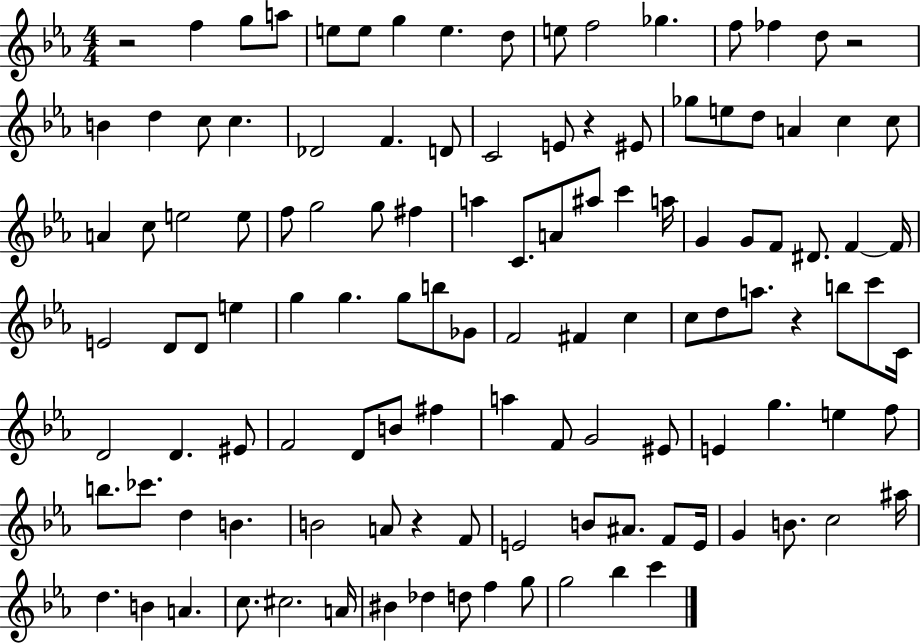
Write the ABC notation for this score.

X:1
T:
M:4/4
L:1/8
K:Eb
z4 f2 g =a | =e =e g2 =e3 d | =e f4 _g3 | f _f2 d z4 |
=B2 d2 c c3 | _D4 F3 =D | C4 =E z2 ^E | _g =e d =A2 c2 c |
=A2 c =e4 =e | f g4 g ^f2 | =a2 C3/2 =A ^a c'2 =a/2 | G2 G F ^D3/2 F2- F/2 |
=E4 D D =e2 | g2 g3 g =b _G | F4 ^F2 c2 | c d =a3/2 z2 =b c' C/2 |
D4 D3 ^E | F4 D =B ^f2 | =a2 F G4 ^E | =E2 g3 =e2 f |
=b3/2 _c'3/2 d2 =B3 | =B4 =A z2 F | =E4 =B ^A3/2 F =E/2 | G2 =B3/2 c4 ^a/2 |
d3 =B2 =A3 | c3/2 ^c6 =A/2 | ^B2 _d2 =d f2 g | g4 b2 c'2 |]